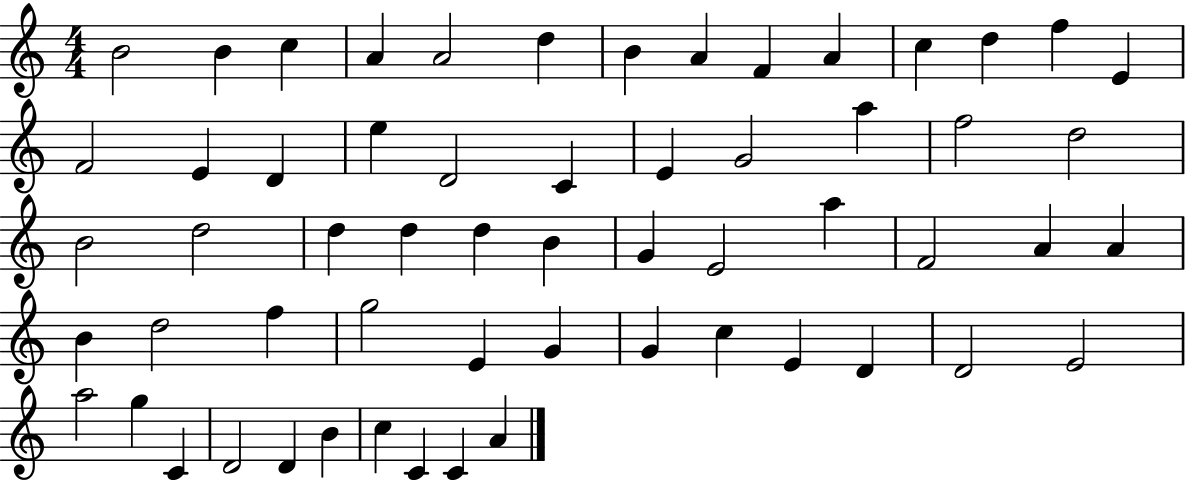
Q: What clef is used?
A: treble